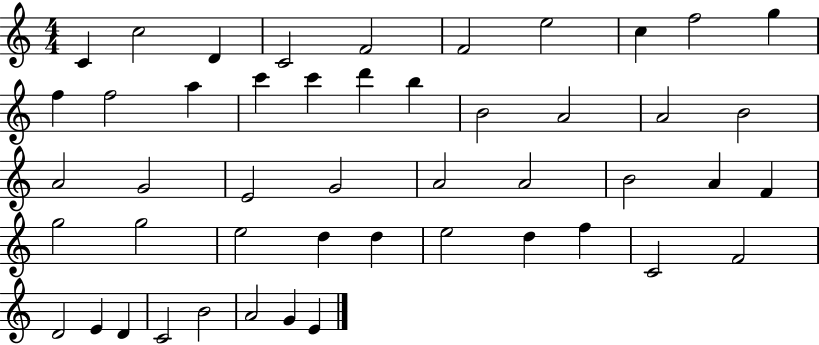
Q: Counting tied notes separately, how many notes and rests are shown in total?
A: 48